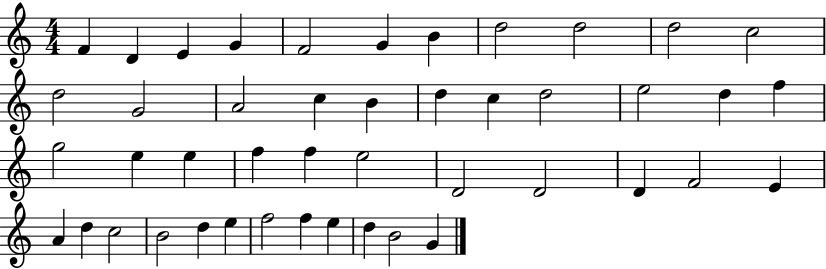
{
  \clef treble
  \numericTimeSignature
  \time 4/4
  \key c \major
  f'4 d'4 e'4 g'4 | f'2 g'4 b'4 | d''2 d''2 | d''2 c''2 | \break d''2 g'2 | a'2 c''4 b'4 | d''4 c''4 d''2 | e''2 d''4 f''4 | \break g''2 e''4 e''4 | f''4 f''4 e''2 | d'2 d'2 | d'4 f'2 e'4 | \break a'4 d''4 c''2 | b'2 d''4 e''4 | f''2 f''4 e''4 | d''4 b'2 g'4 | \break \bar "|."
}